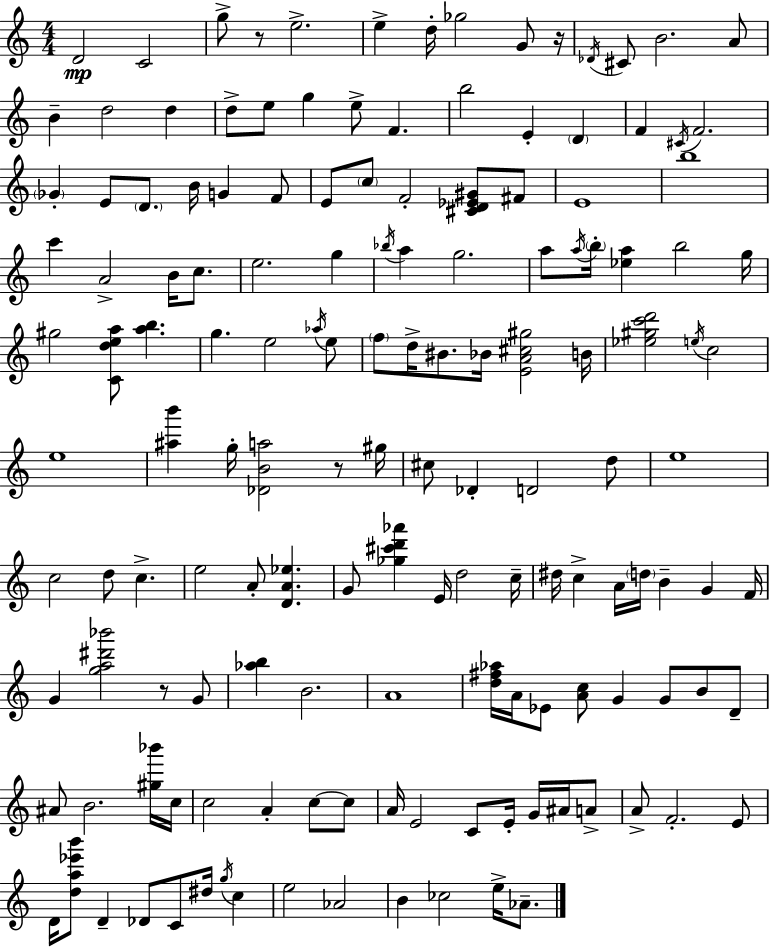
{
  \clef treble
  \numericTimeSignature
  \time 4/4
  \key c \major
  d'2\mp c'2 | g''8-> r8 e''2.-> | e''4-> d''16-. ges''2 g'8 r16 | \acciaccatura { des'16 } cis'8 b'2. a'8 | \break b'4-- d''2 d''4 | d''8-> e''8 g''4 e''8-> f'4. | b''2 e'4-. \parenthesize d'4 | f'4 \acciaccatura { cis'16 } f'2. | \break \parenthesize ges'4-. e'8 \parenthesize d'8. b'16 g'4 f'8 | e'8 \parenthesize c''8 f'2-. <cis' d' ees' gis'>8 fis'8 | e'1 | b''1 | \break c'''4 a'2-> b'16 c''8. | e''2. g''4 | \acciaccatura { bes''16 } a''4 g''2. | a''8 \acciaccatura { a''16 } \parenthesize b''16-. <ees'' a''>4 b''2 g''16 | \break gis''2 <c' d'' e'' a''>8 <a'' b''>4. | g''4. e''2 \acciaccatura { aes''16 } e''8 | \parenthesize f''8 d''16-> bis'8. bes'16 <e' a' cis'' gis''>2 b'16 | <ees'' gis'' c''' d'''>2 \acciaccatura { e''16 } c''2 | \break e''1 | <ais'' b'''>4 g''16-. <des' b' a''>2 r8 gis''16 | cis''8 des'4-. d'2 d''8 | e''1 | \break c''2 d''8 c''4.-> | e''2 a'8-. <d' a' ees''>4. | g'8 <ges'' cis''' d''' aes'''>4 e'16 d''2 c''16-- | dis''16 c''4-> a'16 \parenthesize d''16 b'4-- g'4 f'16 | \break g'4 <g'' a'' dis''' bes'''>2 r8 g'8 | <aes'' b''>4 b'2. | a'1 | <d'' fis'' aes''>16 a'16 ees'8 <a' c''>8 g'4 g'8 b'8 d'8-- | \break ais'8 b'2. <gis'' bes'''>16 c''16 | c''2 a'4-. c''8~ c''8 | a'16 e'2 c'8 e'16-. g'16 ais'16 a'8-> | a'8-> f'2.-. e'8 | \break d'16 <d'' a'' ees''' b'''>8 d'4-- des'8 c'8 dis''16 \acciaccatura { g''16 } c''4 | e''2 aes'2 | b'4 ces''2 e''16-> aes'8.-- | \bar "|."
}